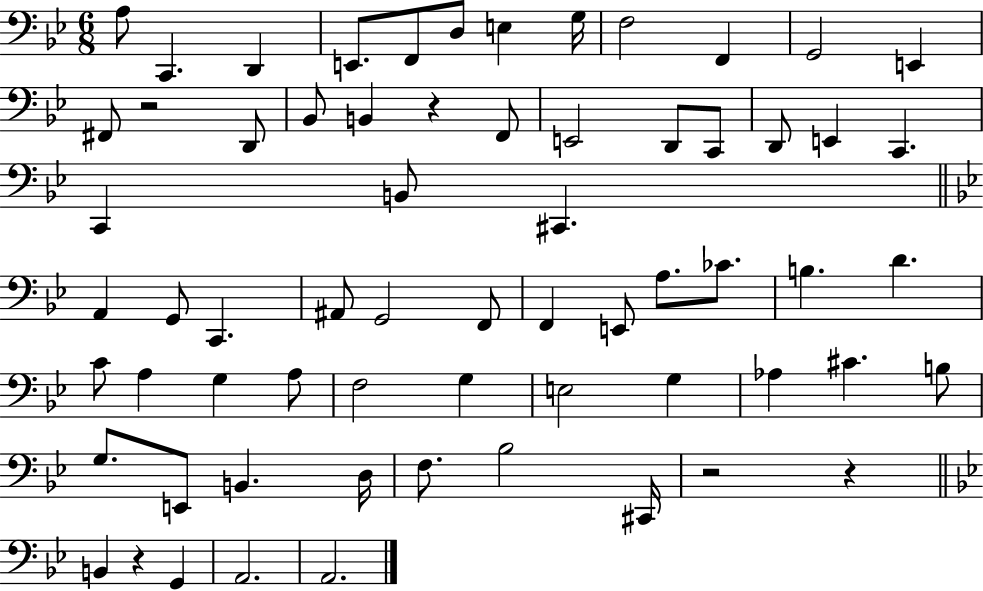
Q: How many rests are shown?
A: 5